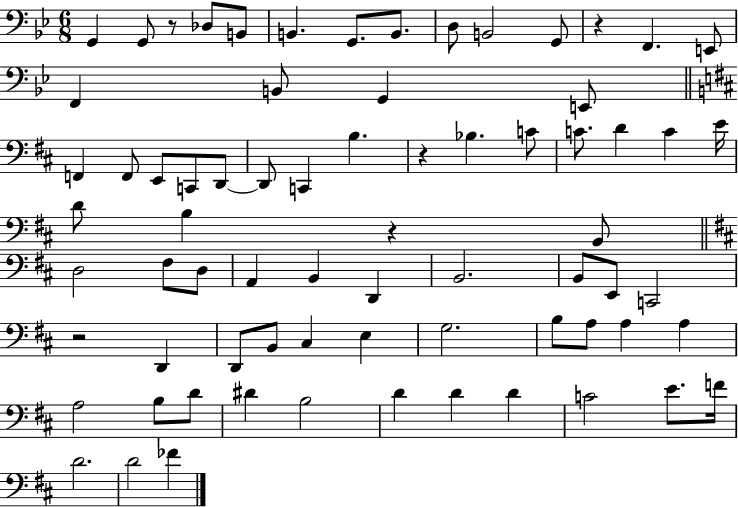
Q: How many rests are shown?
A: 5